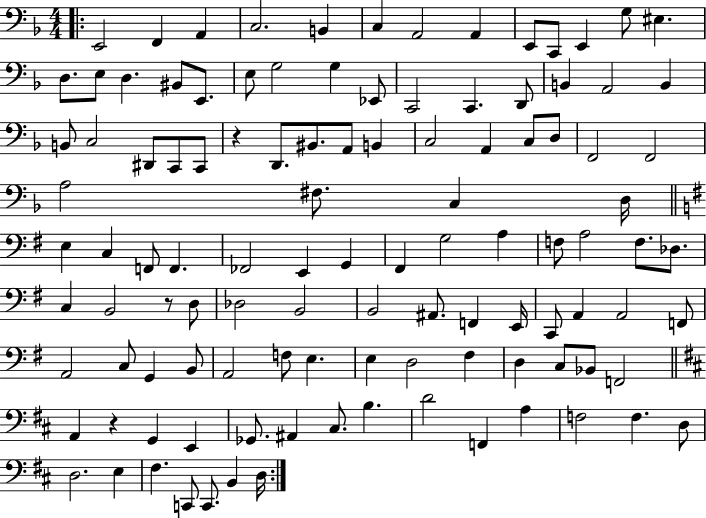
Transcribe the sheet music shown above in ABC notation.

X:1
T:
M:4/4
L:1/8
K:F clef=bass
|: E,,4 F,,2 A,,2 | C,6 =B,,2 | C,2 A,,4 A,,2 | E,, C,, E,,2 G, ^E,3 |
D,3/2 E, D,3 ^B,, E,,3/2 | E, G,4 G,2 _E,, | C,,4 C,,3 D,, | =B,,2 A,,4 =B,,2 |
=B,, C,4 ^D,, C,, C,, | z2 D,,3/2 ^B,,3/2 A,, =B,,2 | C,4 A,,2 C, D, | F,,4 F,,4 |
A,4 ^F,3/2 C,2 D,/2 ||
K:G clef=bass
E,2 C,2 =F,, =F,,3 | _F,,4 E,,2 G,,2 | F,,2 G,4 A,2 | =F, A,4 =F,3/2 _D,3/2 |
C,2 B,,4 z D, | _D,4 B,,4 | B,,4 ^A,,3/2 =F,,2 E,,/2 | C,, A,,2 A,,4 =F,, |
A,,4 C, G,,2 B,, | A,,4 =F, E,3 | E,2 D,4 F,2 | D,2 C, _B,, =F,,4 ||
K:Bm clef=bass
A,,2 z2 G,,2 E,,2 | _G,,3/2 ^A,,2 C,3/2 B,3 | D4 =F,,2 A,2 | =F,4 =F,3 D, |
D,6 E,2 | F,3 =C,, =C,,3/2 B,,2 D,/2 :|